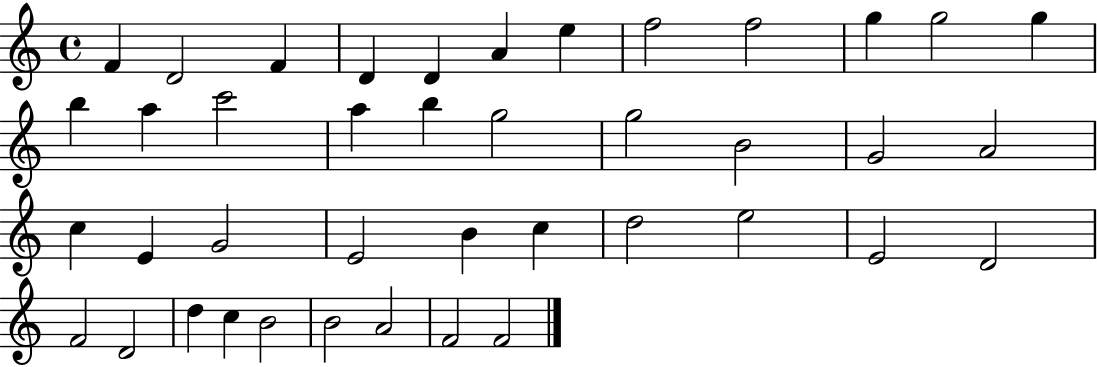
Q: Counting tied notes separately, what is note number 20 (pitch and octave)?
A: B4